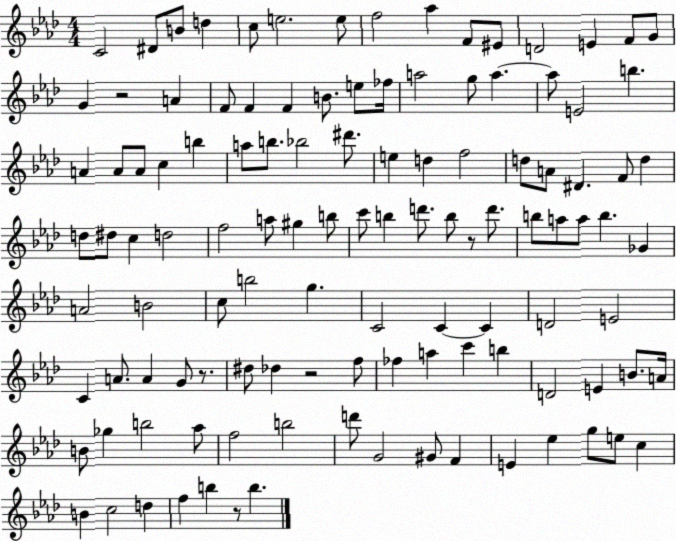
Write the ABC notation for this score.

X:1
T:
M:4/4
L:1/8
K:Ab
C4 ^D =B =d2 | c =e6 =e | f4 a2 F ^E | =D4 =E2 F G |
G2 z4 =A2 | F F2 F2 =B3/2 =e _f/2 | =a4 g =a3- | =a =E4 =b3 |
=A2 =A =A c2 =b2 | =a =b3/2 _b4 ^d'3/2 | =e2 =d2 f4 | =d =A ^D3 F =d2 |
=d ^d c2 =d4 | f4 =a ^g2 =b | c' =b2 =d'3/2 =b z =d'3/2 | =b =a =a =b3 _G2 |
=A4 =B4 | c =b4 g3 | C4 C2- C2 | =D4 =E4 |
C2 =A3/2 =A2 G z3/2 | ^d _d2 z4 f | _f2 =a2 c'2 =b2 | =D4 =E2 =B3/2 =A/2 |
=B _g2 =b4 a | f4 =b4 | =d' G4 ^G F2 | =E2 _e2 g =e c2 |
=B2 c4 =d2 | f2 =b2 z =b3 |]